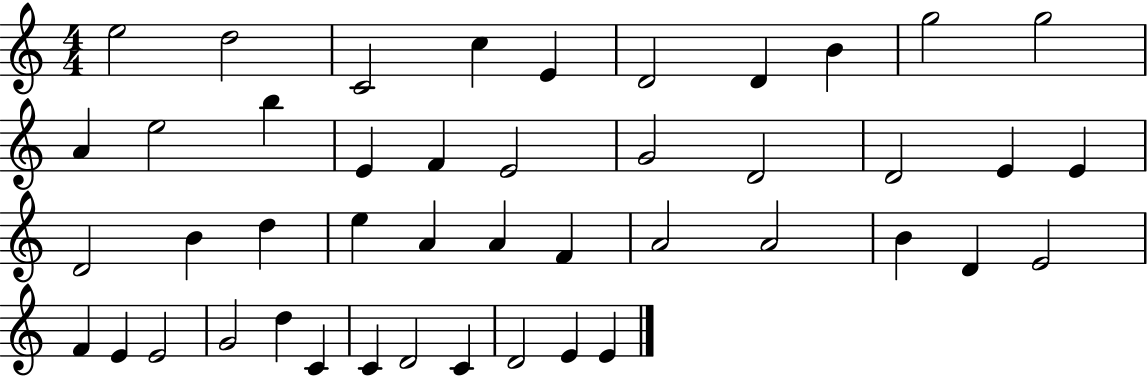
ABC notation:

X:1
T:
M:4/4
L:1/8
K:C
e4 d4 | C4 c2 E2 | D4 D2 B2 | g4 g4 |
A2 e4 b2 | E2 F2 E4 | G4 D4 | D4 E2 E2 |
D4 B2 d2 | e2 A2 A2 F2 | A4 A4 | B2 D2 E4 |
F2 E2 E4 | G4 d2 C2 | C2 D4 C2 | D4 E2 E2 |]